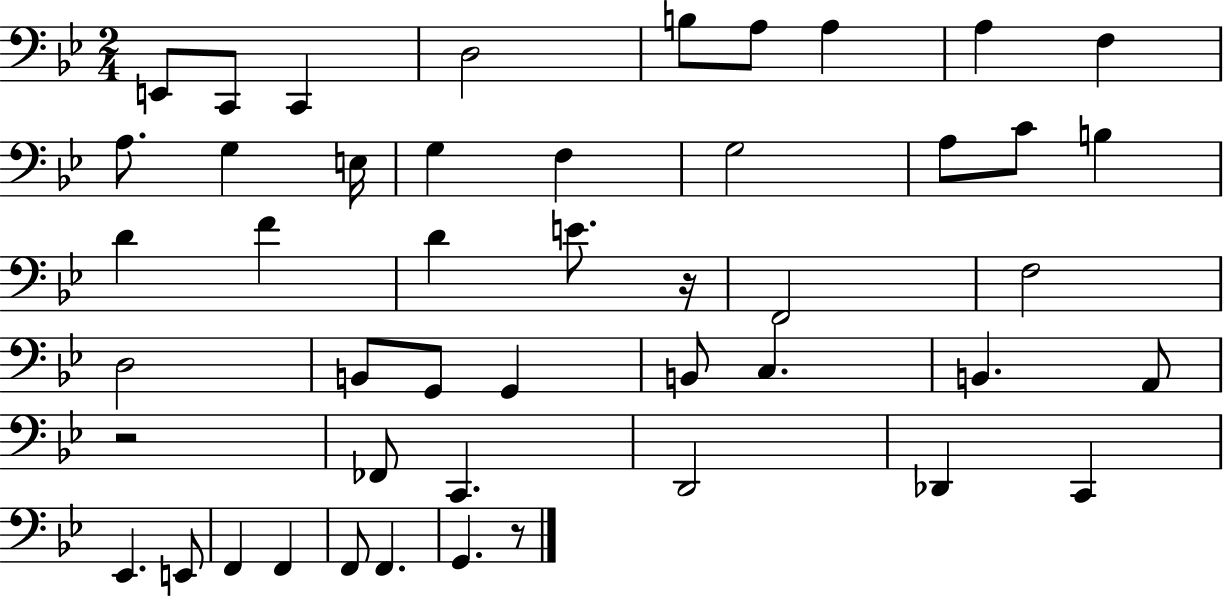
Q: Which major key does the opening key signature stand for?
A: Bb major